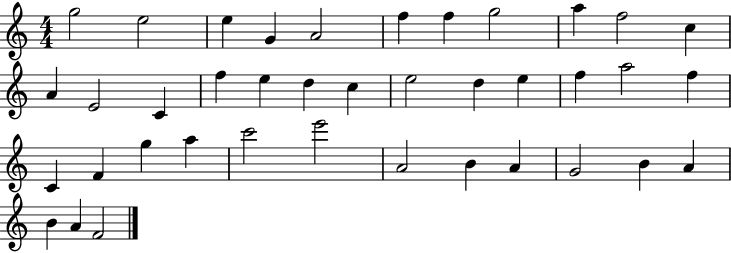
{
  \clef treble
  \numericTimeSignature
  \time 4/4
  \key c \major
  g''2 e''2 | e''4 g'4 a'2 | f''4 f''4 g''2 | a''4 f''2 c''4 | \break a'4 e'2 c'4 | f''4 e''4 d''4 c''4 | e''2 d''4 e''4 | f''4 a''2 f''4 | \break c'4 f'4 g''4 a''4 | c'''2 e'''2 | a'2 b'4 a'4 | g'2 b'4 a'4 | \break b'4 a'4 f'2 | \bar "|."
}